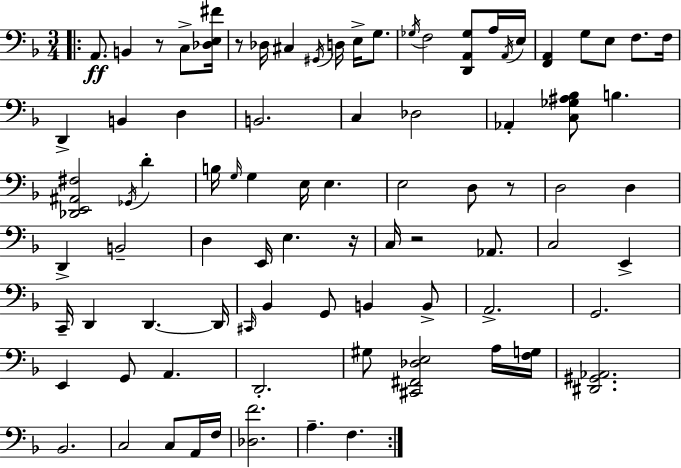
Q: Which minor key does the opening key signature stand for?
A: D minor